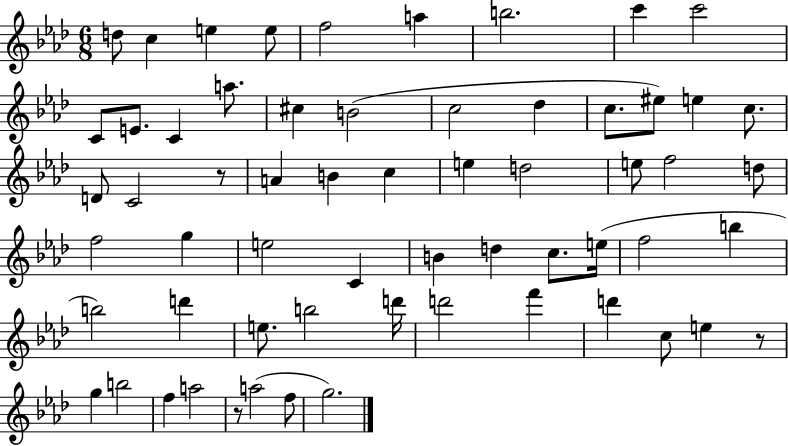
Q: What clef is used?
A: treble